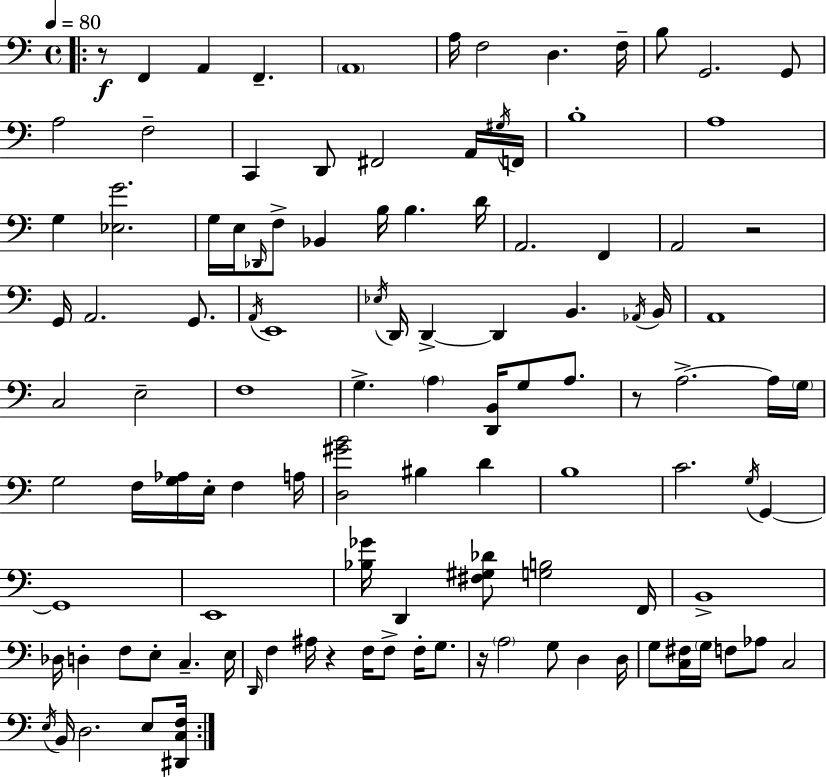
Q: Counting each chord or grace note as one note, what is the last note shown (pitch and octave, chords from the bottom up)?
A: [D#2,C3,F3]